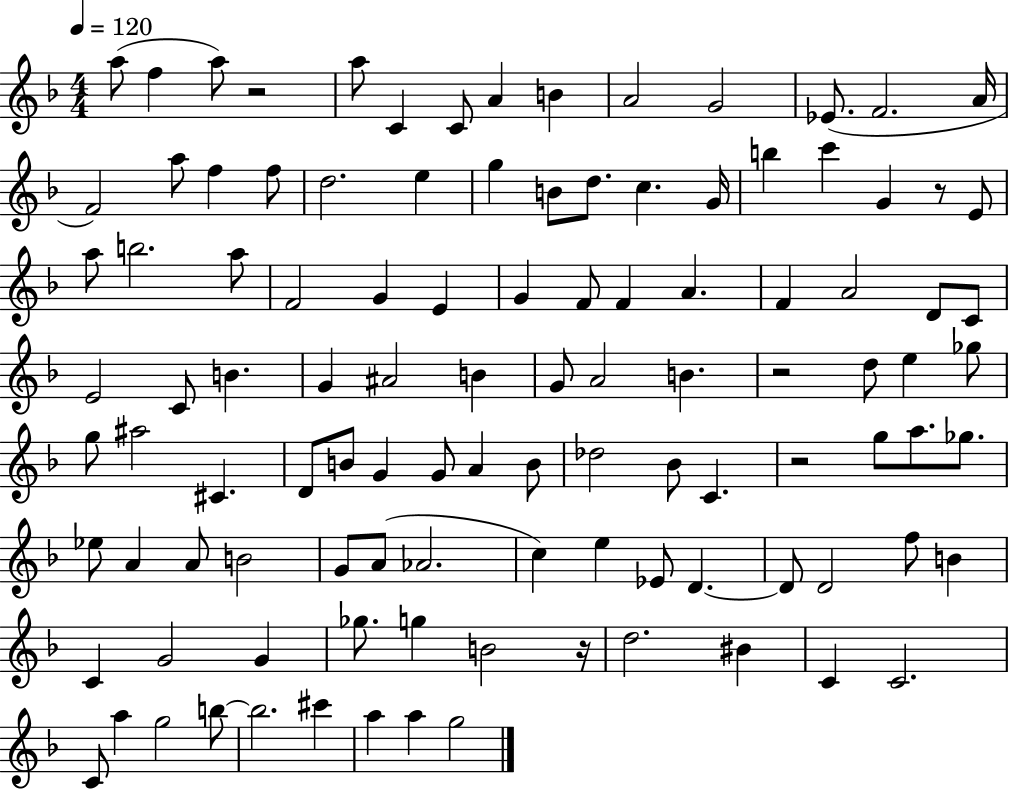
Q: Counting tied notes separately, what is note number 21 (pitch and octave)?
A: B4